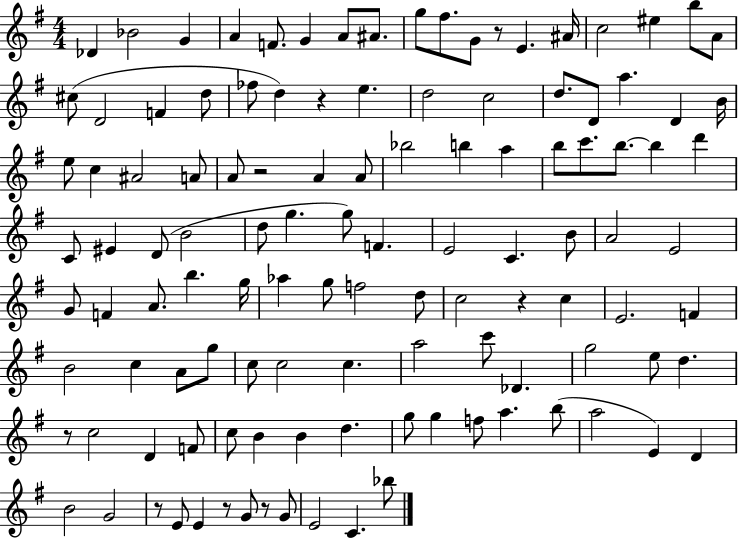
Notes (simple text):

Db4/q Bb4/h G4/q A4/q F4/e. G4/q A4/e A#4/e. G5/e F#5/e. G4/e R/e E4/q. A#4/s C5/h E#5/q B5/e A4/e C#5/e D4/h F4/q D5/e Fb5/e D5/q R/q E5/q. D5/h C5/h D5/e. D4/e A5/q. D4/q B4/s E5/e C5/q A#4/h A4/e A4/e R/h A4/q A4/e Bb5/h B5/q A5/q B5/e C6/e. B5/e. B5/q D6/q C4/e E#4/q D4/e B4/h D5/e G5/q. G5/e F4/q. E4/h C4/q. B4/e A4/h E4/h G4/e F4/q A4/e. B5/q. G5/s Ab5/q G5/e F5/h D5/e C5/h R/q C5/q E4/h. F4/q B4/h C5/q A4/e G5/e C5/e C5/h C5/q. A5/h C6/e Db4/q. G5/h E5/e D5/q. R/e C5/h D4/q F4/e C5/e B4/q B4/q D5/q. G5/e G5/q F5/e A5/q. B5/e A5/h E4/q D4/q B4/h G4/h R/e E4/e E4/q R/e G4/e R/e G4/e E4/h C4/q. Bb5/e